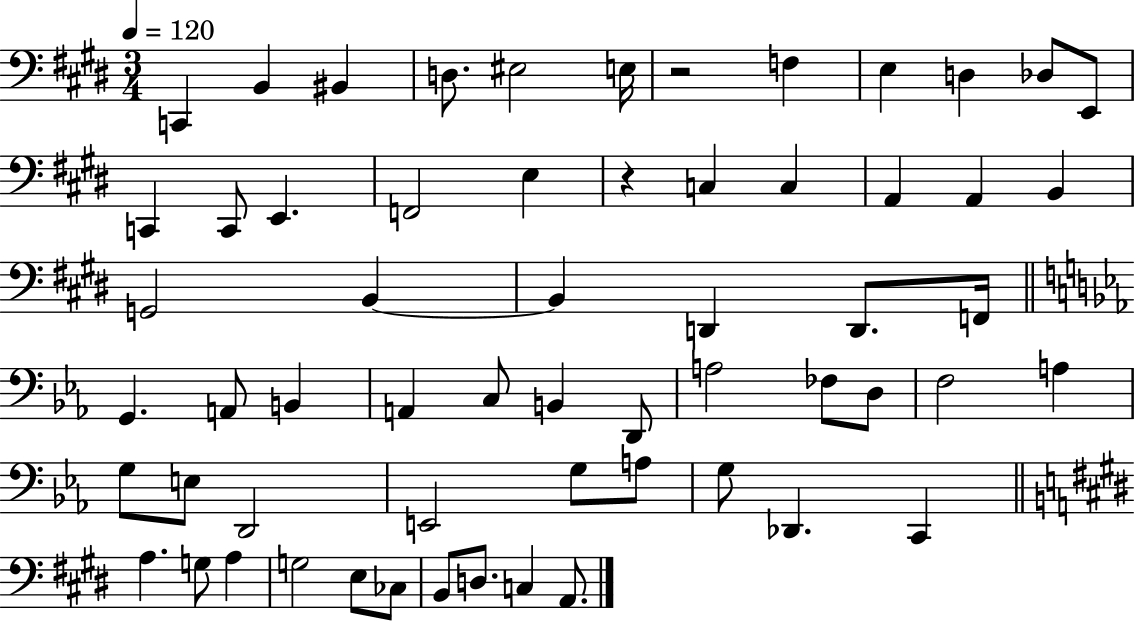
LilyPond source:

{
  \clef bass
  \numericTimeSignature
  \time 3/4
  \key e \major
  \tempo 4 = 120
  c,4 b,4 bis,4 | d8. eis2 e16 | r2 f4 | e4 d4 des8 e,8 | \break c,4 c,8 e,4. | f,2 e4 | r4 c4 c4 | a,4 a,4 b,4 | \break g,2 b,4~ | b,4 d,4 d,8. f,16 | \bar "||" \break \key ees \major g,4. a,8 b,4 | a,4 c8 b,4 d,8 | a2 fes8 d8 | f2 a4 | \break g8 e8 d,2 | e,2 g8 a8 | g8 des,4. c,4 | \bar "||" \break \key e \major a4. g8 a4 | g2 e8 ces8 | b,8 d8. c4 a,8. | \bar "|."
}